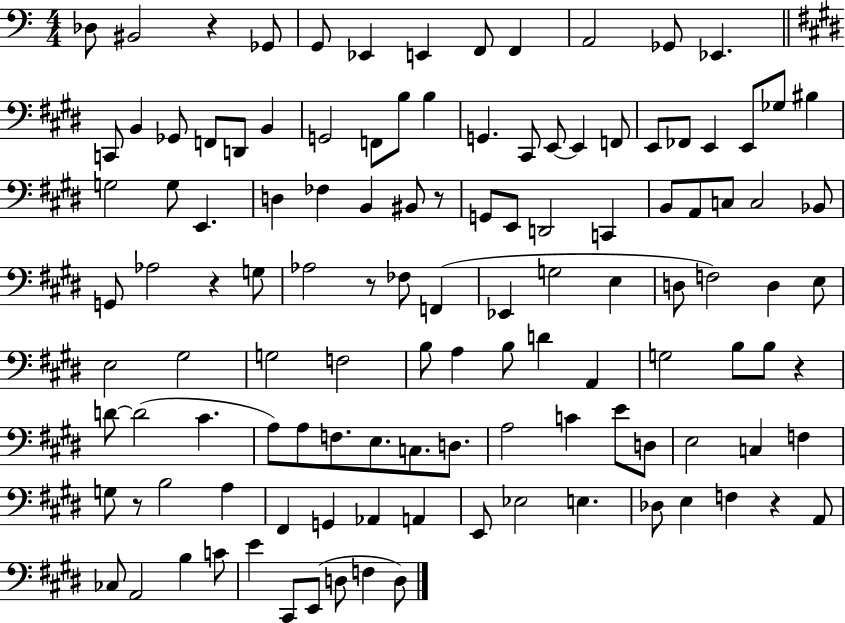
{
  \clef bass
  \numericTimeSignature
  \time 4/4
  \key c \major
  des8 bis,2 r4 ges,8 | g,8 ees,4 e,4 f,8 f,4 | a,2 ges,8 ees,4. | \bar "||" \break \key e \major c,8 b,4 ges,8 f,8 d,8 b,4 | g,2 f,8 b8 b4 | g,4. cis,8 e,8~ e,4 f,8 | e,8 fes,8 e,4 e,8 ges8 bis4 | \break g2 g8 e,4. | d4 fes4 b,4 bis,8 r8 | g,8 e,8 d,2 c,4 | b,8 a,8 c8 c2 bes,8 | \break g,8 aes2 r4 g8 | aes2 r8 fes8 f,4( | ees,4 g2 e4 | d8 f2) d4 e8 | \break e2 gis2 | g2 f2 | b8 a4 b8 d'4 a,4 | g2 b8 b8 r4 | \break d'8~ d'2( cis'4. | a8) a8 f8. e8. c8. d8. | a2 c'4 e'8 d8 | e2 c4 f4 | \break g8 r8 b2 a4 | fis,4 g,4 aes,4 a,4 | e,8 ees2 e4. | des8 e4 f4 r4 a,8 | \break ces8 a,2 b4 c'8 | e'4 cis,8 e,8( d8 f4 d8) | \bar "|."
}